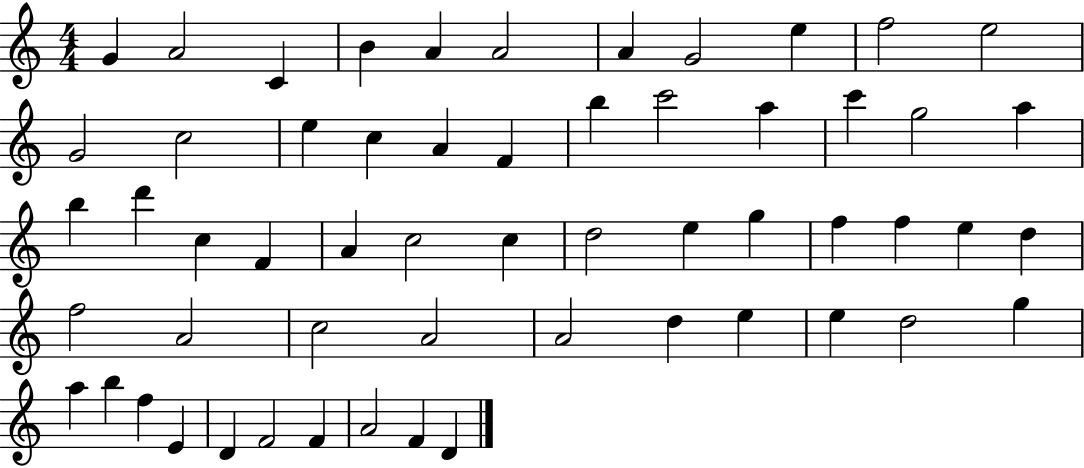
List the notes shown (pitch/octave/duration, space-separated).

G4/q A4/h C4/q B4/q A4/q A4/h A4/q G4/h E5/q F5/h E5/h G4/h C5/h E5/q C5/q A4/q F4/q B5/q C6/h A5/q C6/q G5/h A5/q B5/q D6/q C5/q F4/q A4/q C5/h C5/q D5/h E5/q G5/q F5/q F5/q E5/q D5/q F5/h A4/h C5/h A4/h A4/h D5/q E5/q E5/q D5/h G5/q A5/q B5/q F5/q E4/q D4/q F4/h F4/q A4/h F4/q D4/q